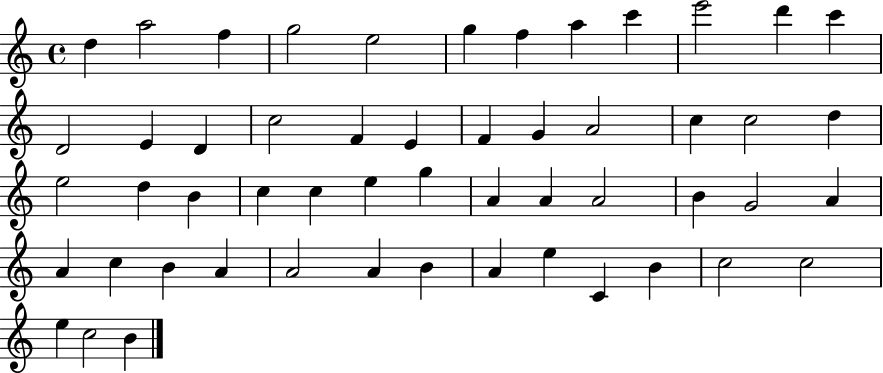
X:1
T:
M:C
L:1/8
K:C
d2 a4 f2 | g4 e4 | g2 f2 a2 c'2 | e'4 d'2 c'2 |
D4 E2 D2 | c4 F2 E2 | F2 G2 A4 | c2 c4 d2 |
e4 d2 B2 | c2 c2 e2 g2 | A2 A2 A4 | B2 G4 A2 |
A2 c2 B2 A2 | A4 A2 B2 | A2 e2 C2 B2 | c4 c4 |
e2 c4 B2 |]